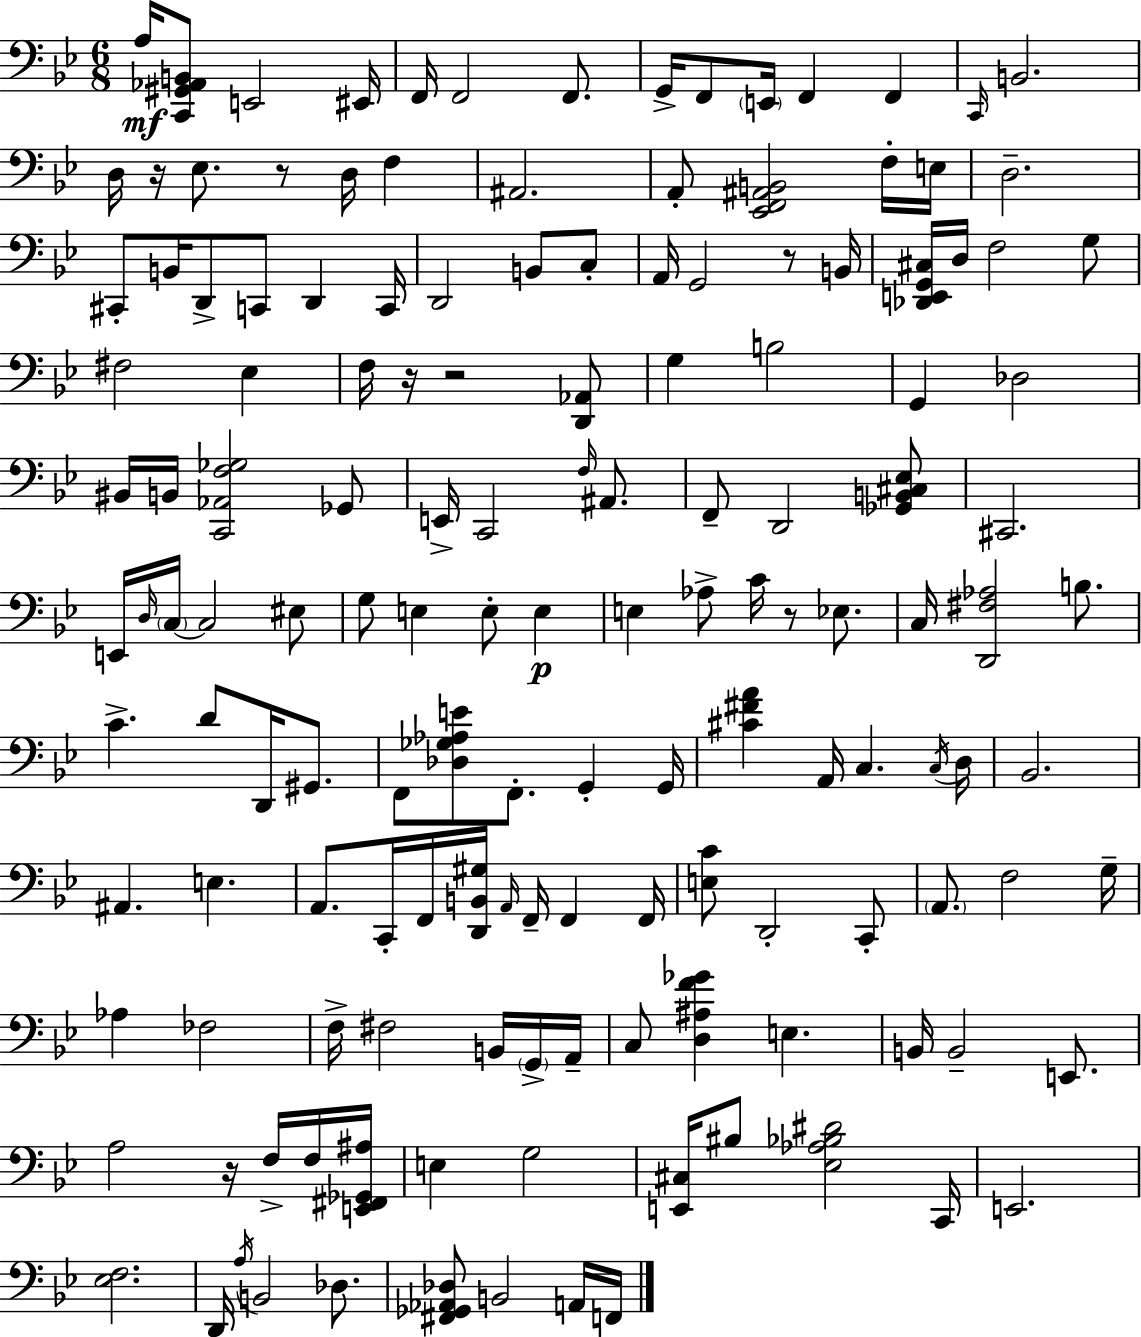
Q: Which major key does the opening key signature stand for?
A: Bb major